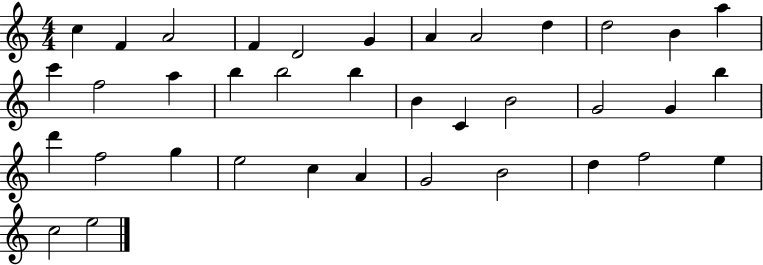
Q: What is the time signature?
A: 4/4